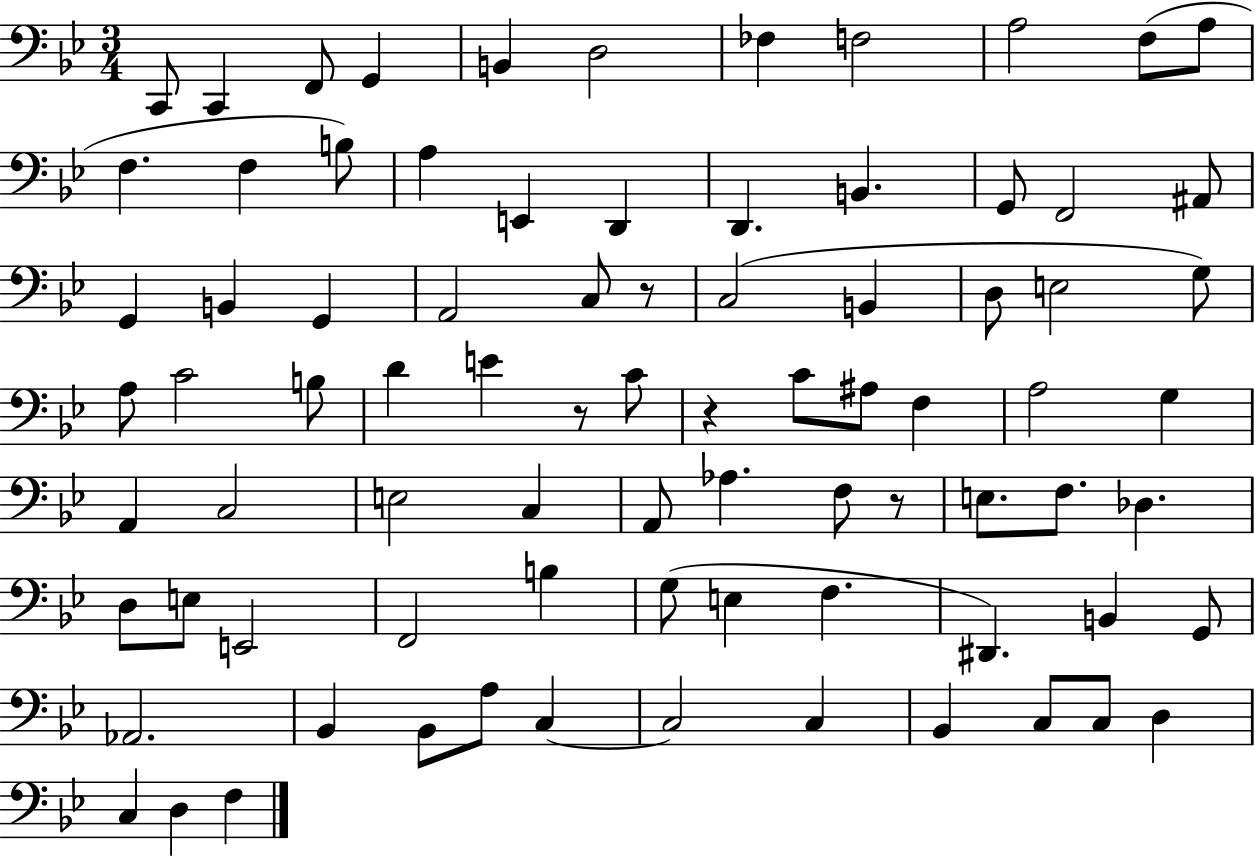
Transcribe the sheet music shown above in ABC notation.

X:1
T:
M:3/4
L:1/8
K:Bb clef=bass
C,, C,,2 F,, G,,2 | =B,,2 D,4 | _F,2 =F,4 | A,4 (F, A, |
F,3 F,2 =B,) | A,2 =E,,2 D,,2 | D,,3 =B,,3 | G,, F,,4 ^A,, |
G,,2 =B,,2 G,,2 | A,,4 C, z | (C,4 =B,,2 | D, =E,4 G,) |
A, C4 =B, | D2 =E2 z C | z2 C ^A, F,2 | A,4 G,2 |
A,,2 C,4 | =E,4 C,2 | A,, _A,3 F, z | =E,3/2 F,3/2 _D,3 |
D, =E, =E,,4 | F,,4 =B,2 | (G, =E,2 F,3 | ^D,,3) =B,,2 G,, |
_A,,6 | B,,2 B,, A, C,2- | C,4 C,2 | B,,2 C, C, D,2 |
C,2 D,2 F,2 |]